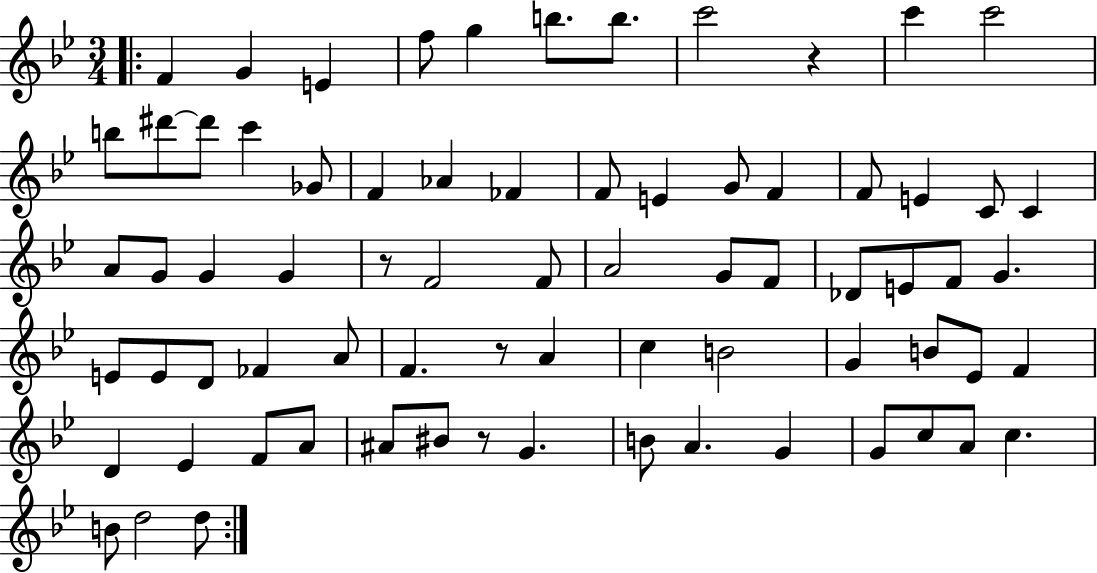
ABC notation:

X:1
T:
M:3/4
L:1/8
K:Bb
|: F2 G2 =E2 | f g2 =b3/2 =b3/2 | c'4 z2 | c'2 c'4 |
=b ^d'- ^d' c'2 _G | F2 _A2 _F2 | F =E2 G F2 | F =E2 C C2 |
A G G2 G2 | z F4 F | A4 G F | _D =E F G3 |
=E =E D _F2 A | F3 z A2 | c2 =B4 | G2 =B E F2 |
D2 E2 F A | ^A ^B z G3 | =B A3 G2 | G c A c3 |
=B d4 d :|